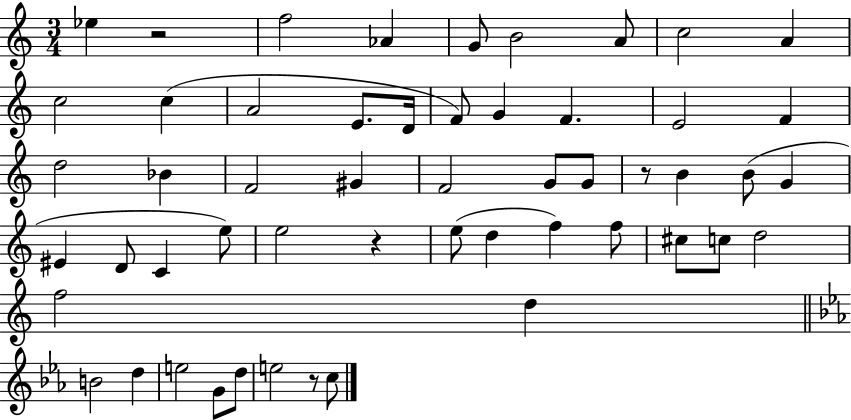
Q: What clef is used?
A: treble